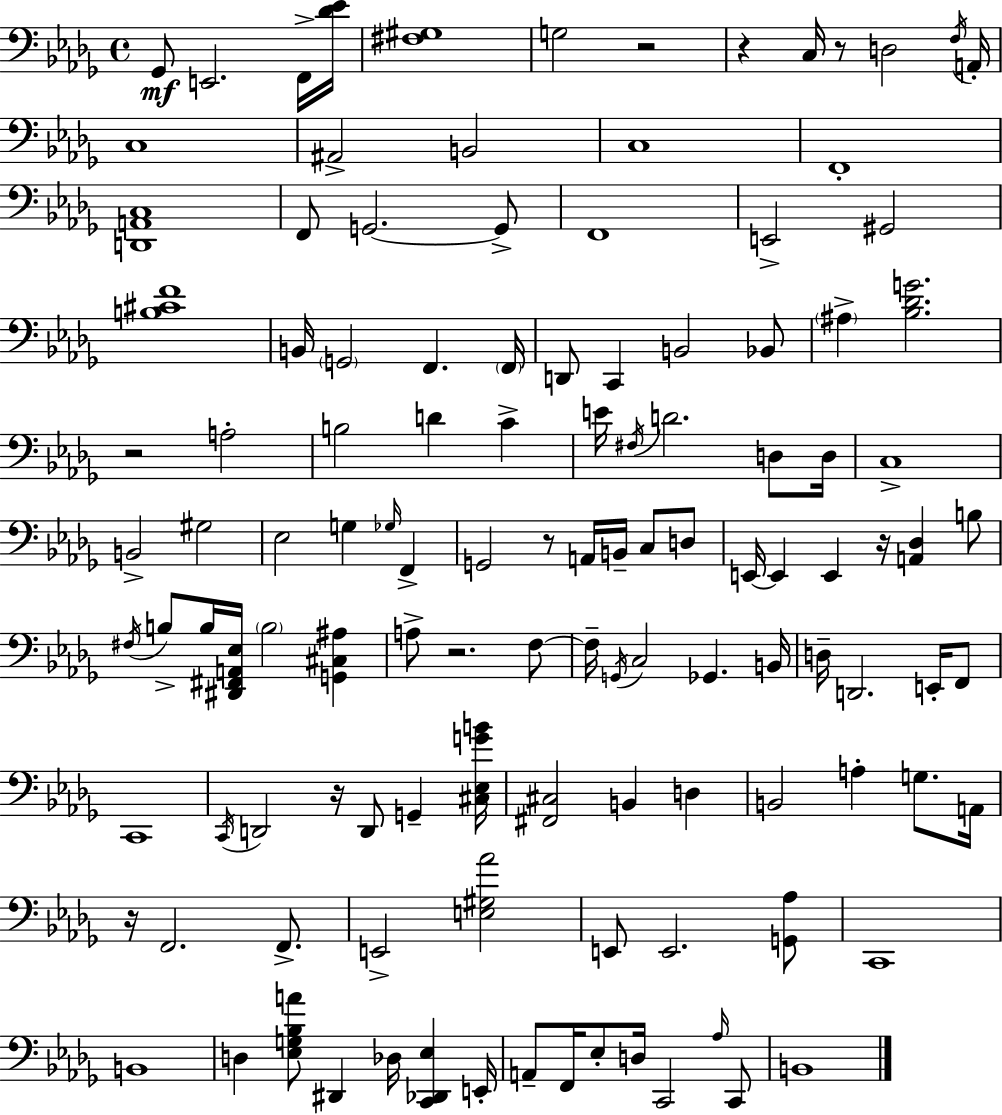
{
  \clef bass
  \time 4/4
  \defaultTimeSignature
  \key bes \minor
  ges,8\mf e,2. f,16-> <des' ees'>16 | <fis gis>1 | g2 r2 | r4 c16 r8 d2 \acciaccatura { f16 } a,16-. | \break c1 | ais,2-> b,2 | c1 | f,1-. | \break <d, a, c>1 | f,8 g,2.~ g,8-> | f,1 | e,2-> gis,2 | \break <b cis' f'>1 | b,16 \parenthesize g,2 f,4. \parenthesize f,16 | d,8 c,4 b,2 bes,8 | \parenthesize ais4-> <bes des' g'>2. | \break r2 a2-. | b2 d'4 c'4-> | e'16 \acciaccatura { fis16 } d'2. d8 d16 | c1-> | \break b,2-> gis2 | ees2 g4 \grace { ges16 } f,4-> | g,2 r8 a,16 b,16-- c8 d8 | e,16~ e,4 e,4 r16 <a, des>4 b8 | \break \acciaccatura { fis16 } b8-> b16 <dis, fis, a, ees>16 \parenthesize b2 <g, cis ais>4 | a8-> r2. f8~ | f16-- \acciaccatura { g,16 } c2 ges,4. b,16 | d16-- d,2. e,16-. f,8 | \break c,1 | \acciaccatura { c,16 } d,2 r16 d,8 g,4-- <cis ees g' b'>16 | <fis, cis>2 b,4 d4 | b,2 a4-. g8. a,16 | \break r16 f,2. f,8.-> | e,2-> <e gis aes'>2 | e,8 e,2. <g, aes>8 | c,1 | \break b,1 | d4 <ees g bes a'>8 dis,4 des16 <c, des, ees>4 e,16-. | a,8-- f,16 ees8-. d16 c,2 \grace { aes16 } c,8 | b,1 | \break \bar "|."
}